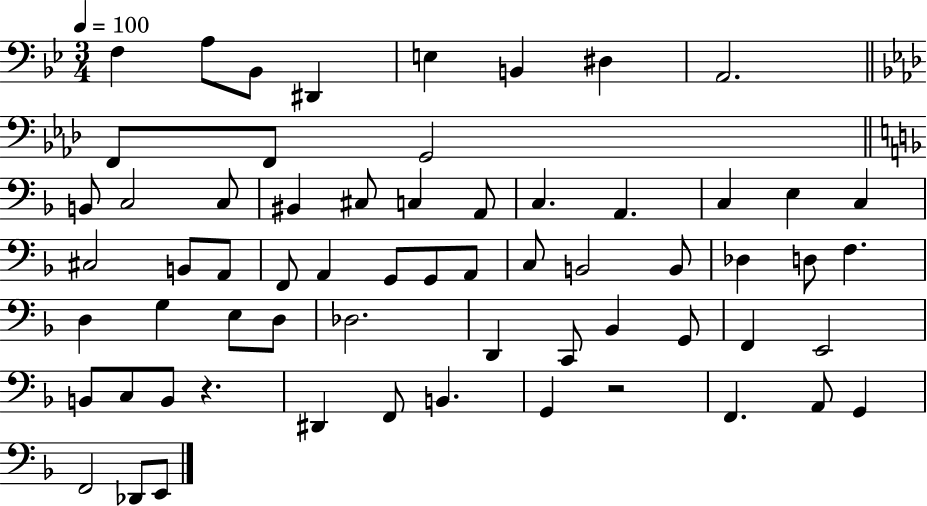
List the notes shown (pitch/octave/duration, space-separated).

F3/q A3/e Bb2/e D#2/q E3/q B2/q D#3/q A2/h. F2/e F2/e G2/h B2/e C3/h C3/e B#2/q C#3/e C3/q A2/e C3/q. A2/q. C3/q E3/q C3/q C#3/h B2/e A2/e F2/e A2/q G2/e G2/e A2/e C3/e B2/h B2/e Db3/q D3/e F3/q. D3/q G3/q E3/e D3/e Db3/h. D2/q C2/e Bb2/q G2/e F2/q E2/h B2/e C3/e B2/e R/q. D#2/q F2/e B2/q. G2/q R/h F2/q. A2/e G2/q F2/h Db2/e E2/e